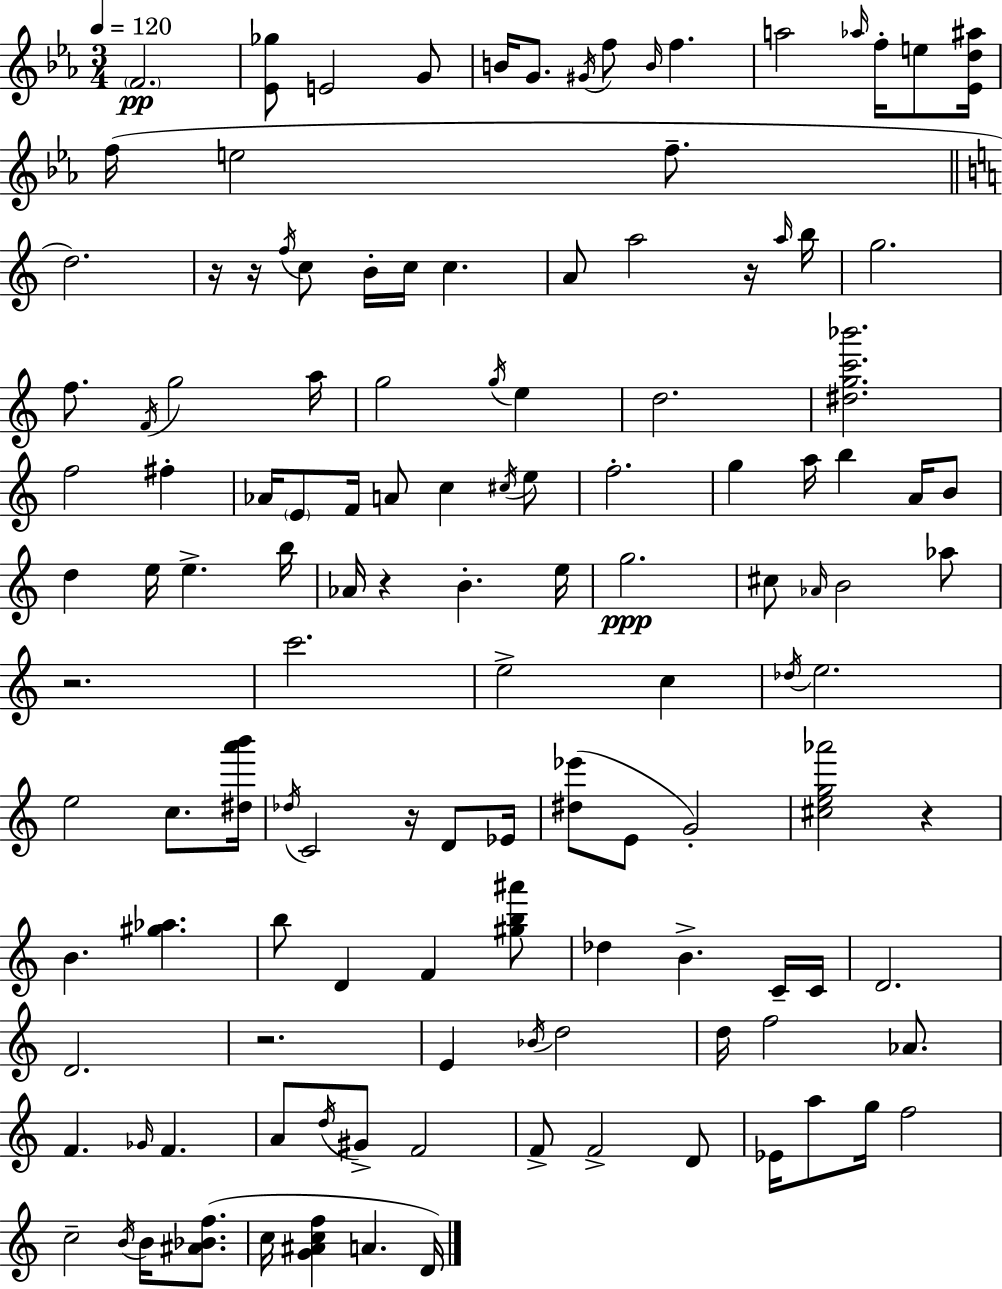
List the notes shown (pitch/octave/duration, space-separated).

F4/h. [Eb4,Gb5]/e E4/h G4/e B4/s G4/e. {G#4/s} F5/e {B4/s} F5/q. A5/h {Ab5/s} F5/s E5/e [Eb4,D5,A#5]/s F5/s E5/h F5/e. D5/h. R/s R/s {F5/s} C5/e B4/s C5/s C5/q. A4/e A5/h R/s {A5/s} B5/s G5/h. F5/e. {F4/s} G5/h A5/s G5/h {G5/s} E5/q D5/h. [D#5,G5,C6,Bb6]/h. F5/h F#5/q Ab4/s E4/e F4/s A4/e C5/q {C#5/s} E5/e F5/h. G5/q A5/s B5/q A4/s B4/e D5/q E5/s E5/q. B5/s Ab4/s R/q B4/q. E5/s G5/h. C#5/e {Ab4/s} B4/h Ab5/e R/h. C6/h. E5/h C5/q {Db5/s} E5/h. E5/h C5/e. [D#5,A6,B6]/s {Db5/s} C4/h R/s D4/e Eb4/s [D#5,Eb6]/e E4/e G4/h [C#5,E5,G5,Ab6]/h R/q B4/q. [G#5,Ab5]/q. B5/e D4/q F4/q [G#5,B5,A#6]/e Db5/q B4/q. C4/s C4/s D4/h. D4/h. R/h. E4/q {Bb4/s} D5/h D5/s F5/h Ab4/e. F4/q. {Gb4/s} F4/q. A4/e {D5/s} G#4/e F4/h F4/e F4/h D4/e Eb4/s A5/e G5/s F5/h C5/h {B4/s} B4/s [A#4,Bb4,F5]/e. C5/s [G4,A#4,C5,F5]/q A4/q. D4/s